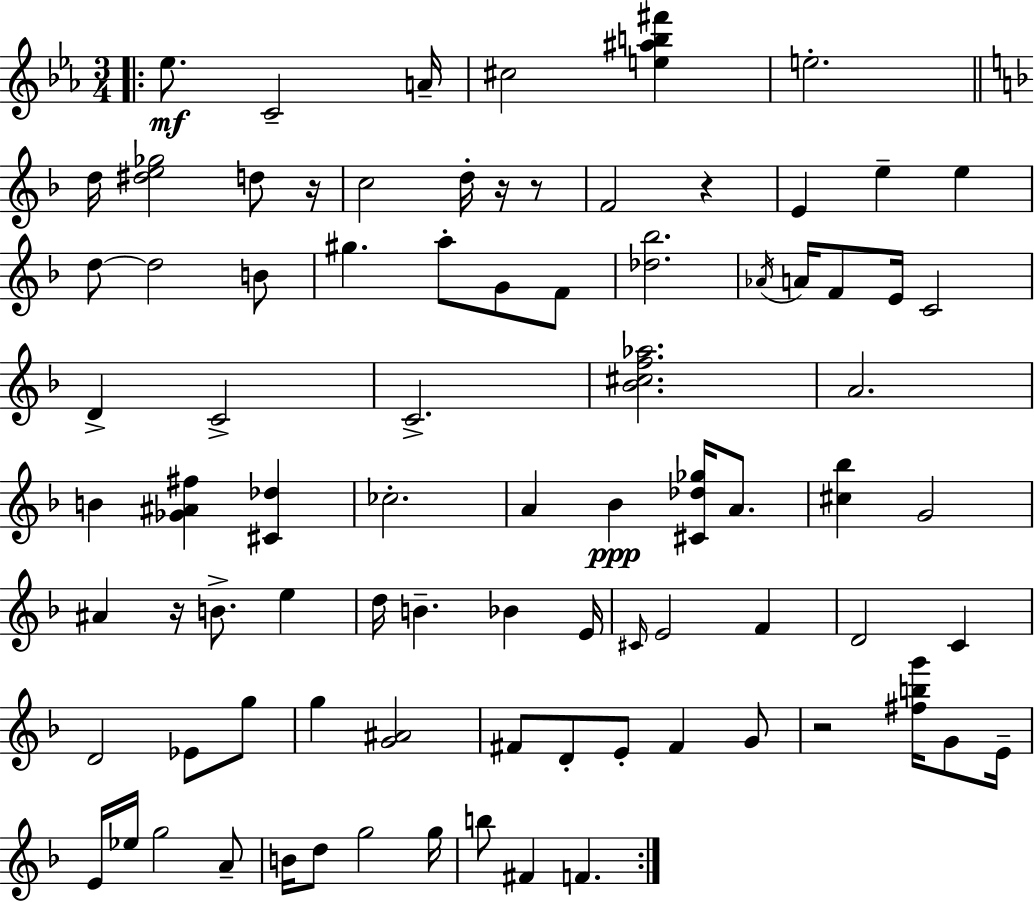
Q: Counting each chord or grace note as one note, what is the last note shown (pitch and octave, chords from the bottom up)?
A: F4